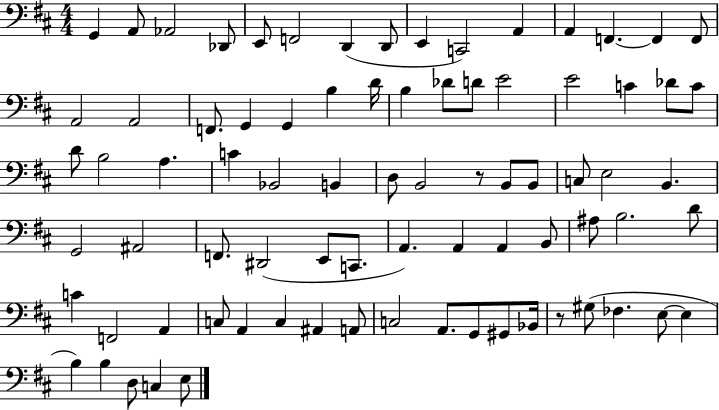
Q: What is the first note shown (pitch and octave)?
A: G2